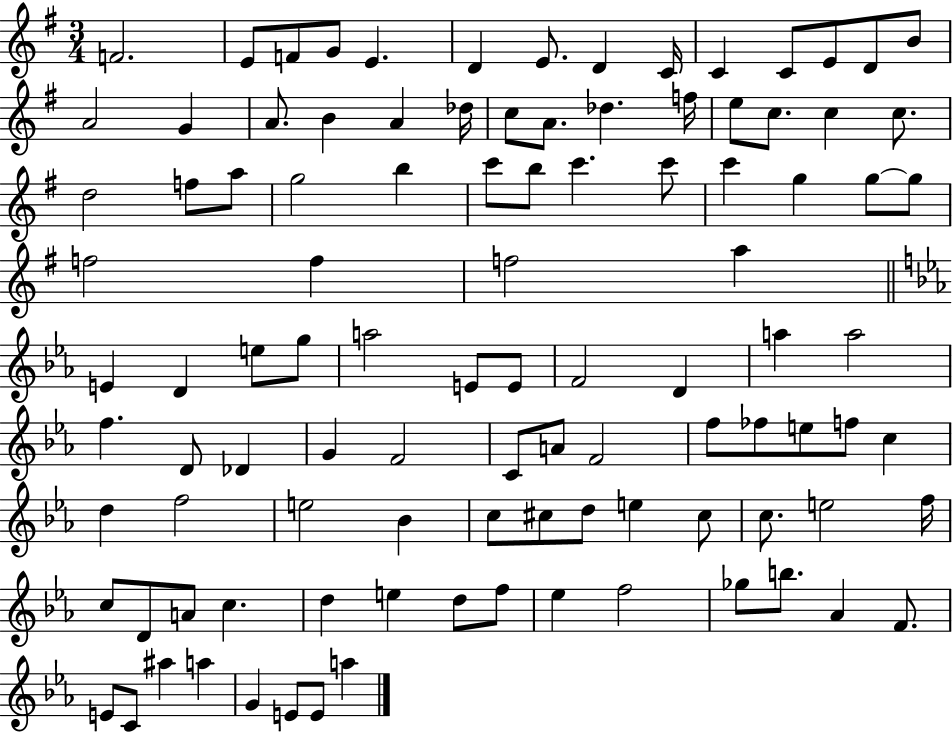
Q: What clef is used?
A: treble